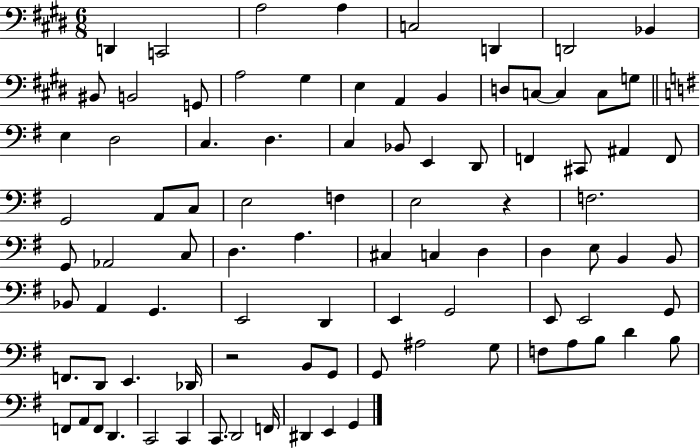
D2/q C2/h A3/h A3/q C3/h D2/q D2/h Bb2/q B#2/e B2/h G2/e A3/h G#3/q E3/q A2/q B2/q D3/e C3/e C3/q C3/e G3/e E3/q D3/h C3/q. D3/q. C3/q Bb2/e E2/q D2/e F2/q C#2/e A#2/q F2/e G2/h A2/e C3/e E3/h F3/q E3/h R/q F3/h. G2/e Ab2/h C3/e D3/q. A3/q. C#3/q C3/q D3/q D3/q E3/e B2/q B2/e Bb2/e A2/q G2/q. E2/h D2/q E2/q G2/h E2/e E2/h G2/e F2/e. D2/e E2/q. Db2/s R/h B2/e G2/e G2/e A#3/h G3/e F3/e A3/e B3/e D4/q B3/e F2/e A2/e F2/e D2/q. C2/h C2/q C2/e. D2/h F2/s D#2/q E2/q G2/q